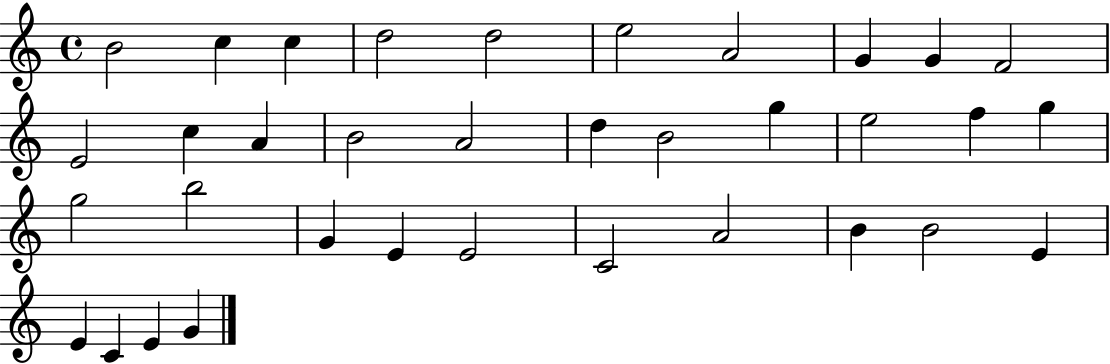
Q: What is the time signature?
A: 4/4